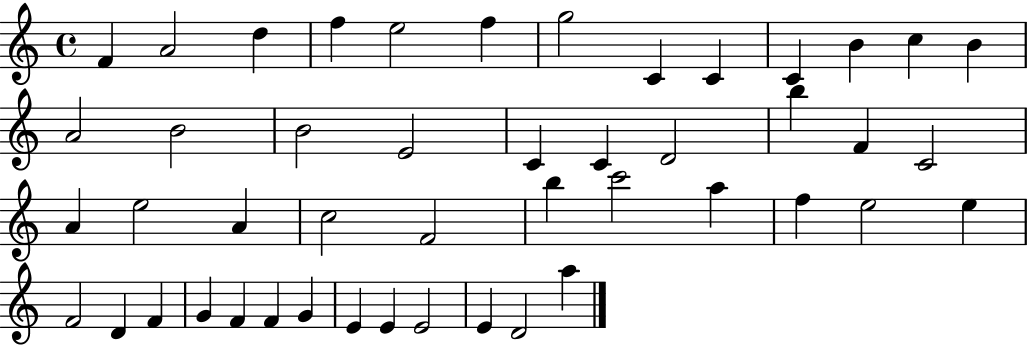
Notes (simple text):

F4/q A4/h D5/q F5/q E5/h F5/q G5/h C4/q C4/q C4/q B4/q C5/q B4/q A4/h B4/h B4/h E4/h C4/q C4/q D4/h B5/q F4/q C4/h A4/q E5/h A4/q C5/h F4/h B5/q C6/h A5/q F5/q E5/h E5/q F4/h D4/q F4/q G4/q F4/q F4/q G4/q E4/q E4/q E4/h E4/q D4/h A5/q